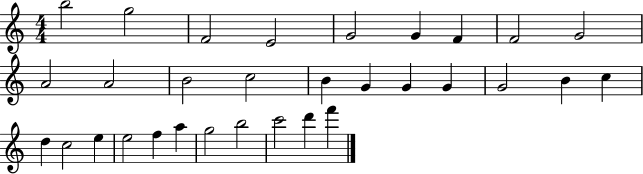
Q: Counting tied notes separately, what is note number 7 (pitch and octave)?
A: F4